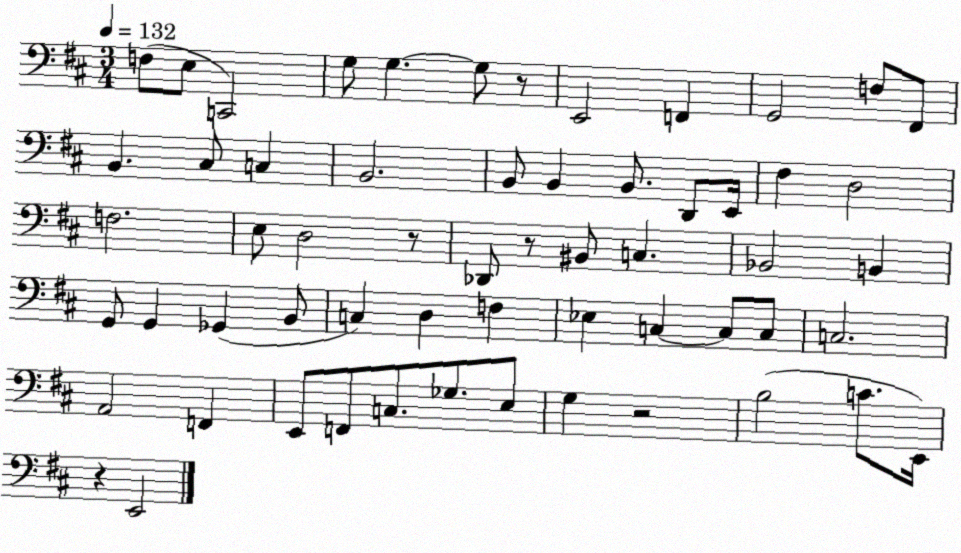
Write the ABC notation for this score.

X:1
T:
M:3/4
L:1/8
Q:1/4=132
K:D clef=bass
(=F, E, =C,,4) | G, G,3- G, z | E,,4 =F,,2 | G,,4 =F, ^F,, |
B,,3 C, =C,2 | B,,6 | B,, B,,2 B,,3/2 D,, E,,/2 | F,2 D,4 |
=F,6 | E, D,4 z | _D,, z ^B,, =C,3 | _B,,4 =B,,2 |
G,, G,,2 (_G,,2 B,, | =C,2) D,2 =F,2 | _E,2 =C,2- =C, =C, | =C,6 |
A,,4 =F,,2 | E,, =F,, =C,3/2 _G,3/2 E, | G,2 z4 | (B,4 =C3/2 E,,/2) |
z2 E,,4 |]